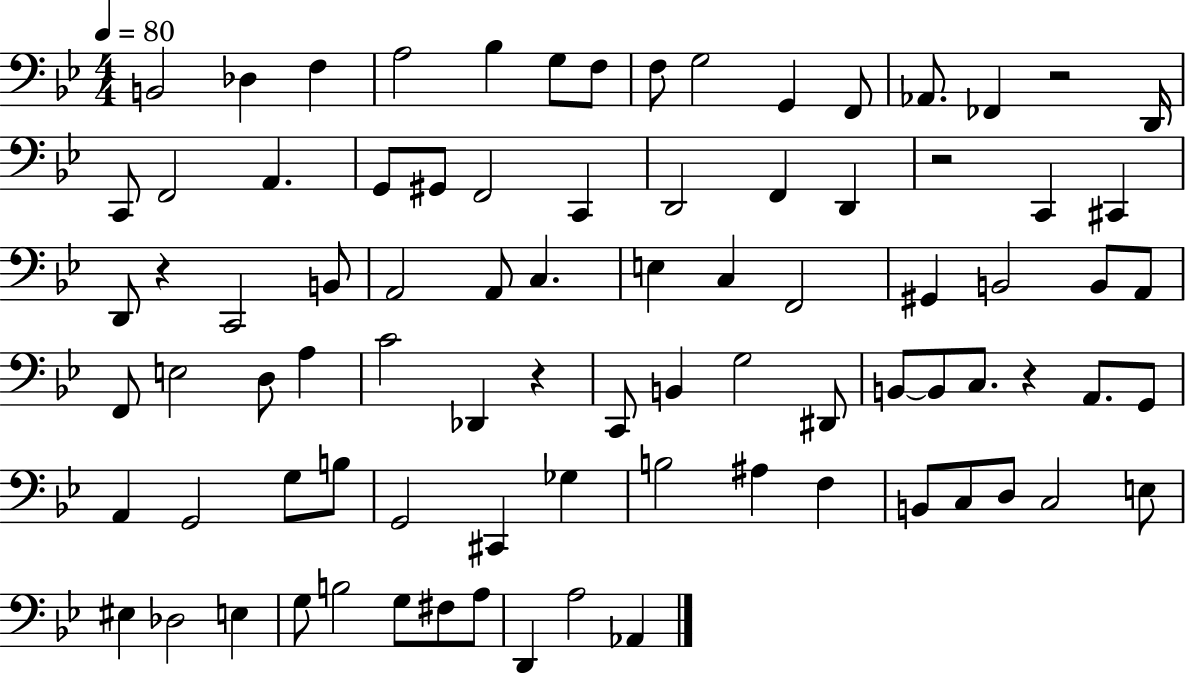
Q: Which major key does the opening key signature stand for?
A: Bb major